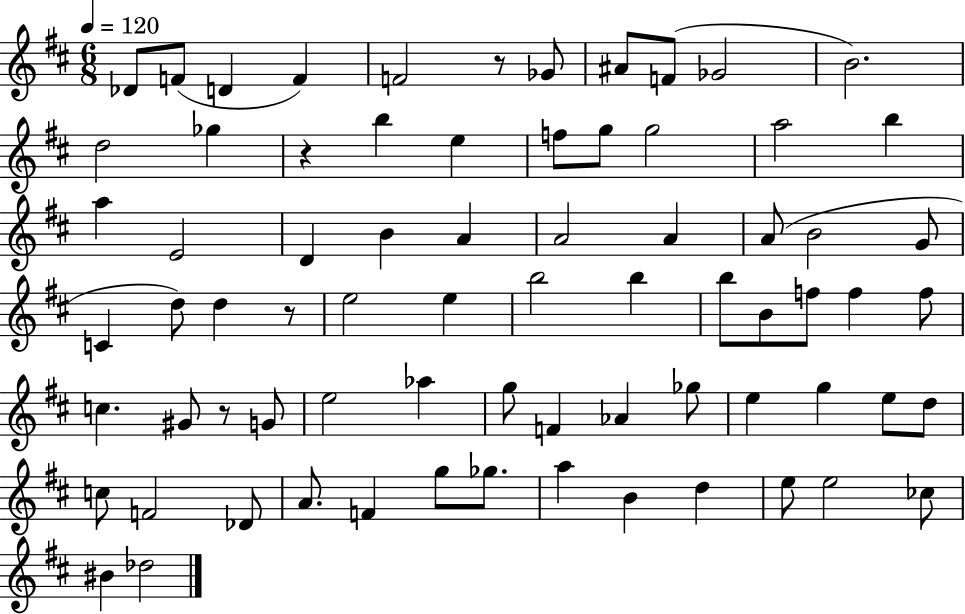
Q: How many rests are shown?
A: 4